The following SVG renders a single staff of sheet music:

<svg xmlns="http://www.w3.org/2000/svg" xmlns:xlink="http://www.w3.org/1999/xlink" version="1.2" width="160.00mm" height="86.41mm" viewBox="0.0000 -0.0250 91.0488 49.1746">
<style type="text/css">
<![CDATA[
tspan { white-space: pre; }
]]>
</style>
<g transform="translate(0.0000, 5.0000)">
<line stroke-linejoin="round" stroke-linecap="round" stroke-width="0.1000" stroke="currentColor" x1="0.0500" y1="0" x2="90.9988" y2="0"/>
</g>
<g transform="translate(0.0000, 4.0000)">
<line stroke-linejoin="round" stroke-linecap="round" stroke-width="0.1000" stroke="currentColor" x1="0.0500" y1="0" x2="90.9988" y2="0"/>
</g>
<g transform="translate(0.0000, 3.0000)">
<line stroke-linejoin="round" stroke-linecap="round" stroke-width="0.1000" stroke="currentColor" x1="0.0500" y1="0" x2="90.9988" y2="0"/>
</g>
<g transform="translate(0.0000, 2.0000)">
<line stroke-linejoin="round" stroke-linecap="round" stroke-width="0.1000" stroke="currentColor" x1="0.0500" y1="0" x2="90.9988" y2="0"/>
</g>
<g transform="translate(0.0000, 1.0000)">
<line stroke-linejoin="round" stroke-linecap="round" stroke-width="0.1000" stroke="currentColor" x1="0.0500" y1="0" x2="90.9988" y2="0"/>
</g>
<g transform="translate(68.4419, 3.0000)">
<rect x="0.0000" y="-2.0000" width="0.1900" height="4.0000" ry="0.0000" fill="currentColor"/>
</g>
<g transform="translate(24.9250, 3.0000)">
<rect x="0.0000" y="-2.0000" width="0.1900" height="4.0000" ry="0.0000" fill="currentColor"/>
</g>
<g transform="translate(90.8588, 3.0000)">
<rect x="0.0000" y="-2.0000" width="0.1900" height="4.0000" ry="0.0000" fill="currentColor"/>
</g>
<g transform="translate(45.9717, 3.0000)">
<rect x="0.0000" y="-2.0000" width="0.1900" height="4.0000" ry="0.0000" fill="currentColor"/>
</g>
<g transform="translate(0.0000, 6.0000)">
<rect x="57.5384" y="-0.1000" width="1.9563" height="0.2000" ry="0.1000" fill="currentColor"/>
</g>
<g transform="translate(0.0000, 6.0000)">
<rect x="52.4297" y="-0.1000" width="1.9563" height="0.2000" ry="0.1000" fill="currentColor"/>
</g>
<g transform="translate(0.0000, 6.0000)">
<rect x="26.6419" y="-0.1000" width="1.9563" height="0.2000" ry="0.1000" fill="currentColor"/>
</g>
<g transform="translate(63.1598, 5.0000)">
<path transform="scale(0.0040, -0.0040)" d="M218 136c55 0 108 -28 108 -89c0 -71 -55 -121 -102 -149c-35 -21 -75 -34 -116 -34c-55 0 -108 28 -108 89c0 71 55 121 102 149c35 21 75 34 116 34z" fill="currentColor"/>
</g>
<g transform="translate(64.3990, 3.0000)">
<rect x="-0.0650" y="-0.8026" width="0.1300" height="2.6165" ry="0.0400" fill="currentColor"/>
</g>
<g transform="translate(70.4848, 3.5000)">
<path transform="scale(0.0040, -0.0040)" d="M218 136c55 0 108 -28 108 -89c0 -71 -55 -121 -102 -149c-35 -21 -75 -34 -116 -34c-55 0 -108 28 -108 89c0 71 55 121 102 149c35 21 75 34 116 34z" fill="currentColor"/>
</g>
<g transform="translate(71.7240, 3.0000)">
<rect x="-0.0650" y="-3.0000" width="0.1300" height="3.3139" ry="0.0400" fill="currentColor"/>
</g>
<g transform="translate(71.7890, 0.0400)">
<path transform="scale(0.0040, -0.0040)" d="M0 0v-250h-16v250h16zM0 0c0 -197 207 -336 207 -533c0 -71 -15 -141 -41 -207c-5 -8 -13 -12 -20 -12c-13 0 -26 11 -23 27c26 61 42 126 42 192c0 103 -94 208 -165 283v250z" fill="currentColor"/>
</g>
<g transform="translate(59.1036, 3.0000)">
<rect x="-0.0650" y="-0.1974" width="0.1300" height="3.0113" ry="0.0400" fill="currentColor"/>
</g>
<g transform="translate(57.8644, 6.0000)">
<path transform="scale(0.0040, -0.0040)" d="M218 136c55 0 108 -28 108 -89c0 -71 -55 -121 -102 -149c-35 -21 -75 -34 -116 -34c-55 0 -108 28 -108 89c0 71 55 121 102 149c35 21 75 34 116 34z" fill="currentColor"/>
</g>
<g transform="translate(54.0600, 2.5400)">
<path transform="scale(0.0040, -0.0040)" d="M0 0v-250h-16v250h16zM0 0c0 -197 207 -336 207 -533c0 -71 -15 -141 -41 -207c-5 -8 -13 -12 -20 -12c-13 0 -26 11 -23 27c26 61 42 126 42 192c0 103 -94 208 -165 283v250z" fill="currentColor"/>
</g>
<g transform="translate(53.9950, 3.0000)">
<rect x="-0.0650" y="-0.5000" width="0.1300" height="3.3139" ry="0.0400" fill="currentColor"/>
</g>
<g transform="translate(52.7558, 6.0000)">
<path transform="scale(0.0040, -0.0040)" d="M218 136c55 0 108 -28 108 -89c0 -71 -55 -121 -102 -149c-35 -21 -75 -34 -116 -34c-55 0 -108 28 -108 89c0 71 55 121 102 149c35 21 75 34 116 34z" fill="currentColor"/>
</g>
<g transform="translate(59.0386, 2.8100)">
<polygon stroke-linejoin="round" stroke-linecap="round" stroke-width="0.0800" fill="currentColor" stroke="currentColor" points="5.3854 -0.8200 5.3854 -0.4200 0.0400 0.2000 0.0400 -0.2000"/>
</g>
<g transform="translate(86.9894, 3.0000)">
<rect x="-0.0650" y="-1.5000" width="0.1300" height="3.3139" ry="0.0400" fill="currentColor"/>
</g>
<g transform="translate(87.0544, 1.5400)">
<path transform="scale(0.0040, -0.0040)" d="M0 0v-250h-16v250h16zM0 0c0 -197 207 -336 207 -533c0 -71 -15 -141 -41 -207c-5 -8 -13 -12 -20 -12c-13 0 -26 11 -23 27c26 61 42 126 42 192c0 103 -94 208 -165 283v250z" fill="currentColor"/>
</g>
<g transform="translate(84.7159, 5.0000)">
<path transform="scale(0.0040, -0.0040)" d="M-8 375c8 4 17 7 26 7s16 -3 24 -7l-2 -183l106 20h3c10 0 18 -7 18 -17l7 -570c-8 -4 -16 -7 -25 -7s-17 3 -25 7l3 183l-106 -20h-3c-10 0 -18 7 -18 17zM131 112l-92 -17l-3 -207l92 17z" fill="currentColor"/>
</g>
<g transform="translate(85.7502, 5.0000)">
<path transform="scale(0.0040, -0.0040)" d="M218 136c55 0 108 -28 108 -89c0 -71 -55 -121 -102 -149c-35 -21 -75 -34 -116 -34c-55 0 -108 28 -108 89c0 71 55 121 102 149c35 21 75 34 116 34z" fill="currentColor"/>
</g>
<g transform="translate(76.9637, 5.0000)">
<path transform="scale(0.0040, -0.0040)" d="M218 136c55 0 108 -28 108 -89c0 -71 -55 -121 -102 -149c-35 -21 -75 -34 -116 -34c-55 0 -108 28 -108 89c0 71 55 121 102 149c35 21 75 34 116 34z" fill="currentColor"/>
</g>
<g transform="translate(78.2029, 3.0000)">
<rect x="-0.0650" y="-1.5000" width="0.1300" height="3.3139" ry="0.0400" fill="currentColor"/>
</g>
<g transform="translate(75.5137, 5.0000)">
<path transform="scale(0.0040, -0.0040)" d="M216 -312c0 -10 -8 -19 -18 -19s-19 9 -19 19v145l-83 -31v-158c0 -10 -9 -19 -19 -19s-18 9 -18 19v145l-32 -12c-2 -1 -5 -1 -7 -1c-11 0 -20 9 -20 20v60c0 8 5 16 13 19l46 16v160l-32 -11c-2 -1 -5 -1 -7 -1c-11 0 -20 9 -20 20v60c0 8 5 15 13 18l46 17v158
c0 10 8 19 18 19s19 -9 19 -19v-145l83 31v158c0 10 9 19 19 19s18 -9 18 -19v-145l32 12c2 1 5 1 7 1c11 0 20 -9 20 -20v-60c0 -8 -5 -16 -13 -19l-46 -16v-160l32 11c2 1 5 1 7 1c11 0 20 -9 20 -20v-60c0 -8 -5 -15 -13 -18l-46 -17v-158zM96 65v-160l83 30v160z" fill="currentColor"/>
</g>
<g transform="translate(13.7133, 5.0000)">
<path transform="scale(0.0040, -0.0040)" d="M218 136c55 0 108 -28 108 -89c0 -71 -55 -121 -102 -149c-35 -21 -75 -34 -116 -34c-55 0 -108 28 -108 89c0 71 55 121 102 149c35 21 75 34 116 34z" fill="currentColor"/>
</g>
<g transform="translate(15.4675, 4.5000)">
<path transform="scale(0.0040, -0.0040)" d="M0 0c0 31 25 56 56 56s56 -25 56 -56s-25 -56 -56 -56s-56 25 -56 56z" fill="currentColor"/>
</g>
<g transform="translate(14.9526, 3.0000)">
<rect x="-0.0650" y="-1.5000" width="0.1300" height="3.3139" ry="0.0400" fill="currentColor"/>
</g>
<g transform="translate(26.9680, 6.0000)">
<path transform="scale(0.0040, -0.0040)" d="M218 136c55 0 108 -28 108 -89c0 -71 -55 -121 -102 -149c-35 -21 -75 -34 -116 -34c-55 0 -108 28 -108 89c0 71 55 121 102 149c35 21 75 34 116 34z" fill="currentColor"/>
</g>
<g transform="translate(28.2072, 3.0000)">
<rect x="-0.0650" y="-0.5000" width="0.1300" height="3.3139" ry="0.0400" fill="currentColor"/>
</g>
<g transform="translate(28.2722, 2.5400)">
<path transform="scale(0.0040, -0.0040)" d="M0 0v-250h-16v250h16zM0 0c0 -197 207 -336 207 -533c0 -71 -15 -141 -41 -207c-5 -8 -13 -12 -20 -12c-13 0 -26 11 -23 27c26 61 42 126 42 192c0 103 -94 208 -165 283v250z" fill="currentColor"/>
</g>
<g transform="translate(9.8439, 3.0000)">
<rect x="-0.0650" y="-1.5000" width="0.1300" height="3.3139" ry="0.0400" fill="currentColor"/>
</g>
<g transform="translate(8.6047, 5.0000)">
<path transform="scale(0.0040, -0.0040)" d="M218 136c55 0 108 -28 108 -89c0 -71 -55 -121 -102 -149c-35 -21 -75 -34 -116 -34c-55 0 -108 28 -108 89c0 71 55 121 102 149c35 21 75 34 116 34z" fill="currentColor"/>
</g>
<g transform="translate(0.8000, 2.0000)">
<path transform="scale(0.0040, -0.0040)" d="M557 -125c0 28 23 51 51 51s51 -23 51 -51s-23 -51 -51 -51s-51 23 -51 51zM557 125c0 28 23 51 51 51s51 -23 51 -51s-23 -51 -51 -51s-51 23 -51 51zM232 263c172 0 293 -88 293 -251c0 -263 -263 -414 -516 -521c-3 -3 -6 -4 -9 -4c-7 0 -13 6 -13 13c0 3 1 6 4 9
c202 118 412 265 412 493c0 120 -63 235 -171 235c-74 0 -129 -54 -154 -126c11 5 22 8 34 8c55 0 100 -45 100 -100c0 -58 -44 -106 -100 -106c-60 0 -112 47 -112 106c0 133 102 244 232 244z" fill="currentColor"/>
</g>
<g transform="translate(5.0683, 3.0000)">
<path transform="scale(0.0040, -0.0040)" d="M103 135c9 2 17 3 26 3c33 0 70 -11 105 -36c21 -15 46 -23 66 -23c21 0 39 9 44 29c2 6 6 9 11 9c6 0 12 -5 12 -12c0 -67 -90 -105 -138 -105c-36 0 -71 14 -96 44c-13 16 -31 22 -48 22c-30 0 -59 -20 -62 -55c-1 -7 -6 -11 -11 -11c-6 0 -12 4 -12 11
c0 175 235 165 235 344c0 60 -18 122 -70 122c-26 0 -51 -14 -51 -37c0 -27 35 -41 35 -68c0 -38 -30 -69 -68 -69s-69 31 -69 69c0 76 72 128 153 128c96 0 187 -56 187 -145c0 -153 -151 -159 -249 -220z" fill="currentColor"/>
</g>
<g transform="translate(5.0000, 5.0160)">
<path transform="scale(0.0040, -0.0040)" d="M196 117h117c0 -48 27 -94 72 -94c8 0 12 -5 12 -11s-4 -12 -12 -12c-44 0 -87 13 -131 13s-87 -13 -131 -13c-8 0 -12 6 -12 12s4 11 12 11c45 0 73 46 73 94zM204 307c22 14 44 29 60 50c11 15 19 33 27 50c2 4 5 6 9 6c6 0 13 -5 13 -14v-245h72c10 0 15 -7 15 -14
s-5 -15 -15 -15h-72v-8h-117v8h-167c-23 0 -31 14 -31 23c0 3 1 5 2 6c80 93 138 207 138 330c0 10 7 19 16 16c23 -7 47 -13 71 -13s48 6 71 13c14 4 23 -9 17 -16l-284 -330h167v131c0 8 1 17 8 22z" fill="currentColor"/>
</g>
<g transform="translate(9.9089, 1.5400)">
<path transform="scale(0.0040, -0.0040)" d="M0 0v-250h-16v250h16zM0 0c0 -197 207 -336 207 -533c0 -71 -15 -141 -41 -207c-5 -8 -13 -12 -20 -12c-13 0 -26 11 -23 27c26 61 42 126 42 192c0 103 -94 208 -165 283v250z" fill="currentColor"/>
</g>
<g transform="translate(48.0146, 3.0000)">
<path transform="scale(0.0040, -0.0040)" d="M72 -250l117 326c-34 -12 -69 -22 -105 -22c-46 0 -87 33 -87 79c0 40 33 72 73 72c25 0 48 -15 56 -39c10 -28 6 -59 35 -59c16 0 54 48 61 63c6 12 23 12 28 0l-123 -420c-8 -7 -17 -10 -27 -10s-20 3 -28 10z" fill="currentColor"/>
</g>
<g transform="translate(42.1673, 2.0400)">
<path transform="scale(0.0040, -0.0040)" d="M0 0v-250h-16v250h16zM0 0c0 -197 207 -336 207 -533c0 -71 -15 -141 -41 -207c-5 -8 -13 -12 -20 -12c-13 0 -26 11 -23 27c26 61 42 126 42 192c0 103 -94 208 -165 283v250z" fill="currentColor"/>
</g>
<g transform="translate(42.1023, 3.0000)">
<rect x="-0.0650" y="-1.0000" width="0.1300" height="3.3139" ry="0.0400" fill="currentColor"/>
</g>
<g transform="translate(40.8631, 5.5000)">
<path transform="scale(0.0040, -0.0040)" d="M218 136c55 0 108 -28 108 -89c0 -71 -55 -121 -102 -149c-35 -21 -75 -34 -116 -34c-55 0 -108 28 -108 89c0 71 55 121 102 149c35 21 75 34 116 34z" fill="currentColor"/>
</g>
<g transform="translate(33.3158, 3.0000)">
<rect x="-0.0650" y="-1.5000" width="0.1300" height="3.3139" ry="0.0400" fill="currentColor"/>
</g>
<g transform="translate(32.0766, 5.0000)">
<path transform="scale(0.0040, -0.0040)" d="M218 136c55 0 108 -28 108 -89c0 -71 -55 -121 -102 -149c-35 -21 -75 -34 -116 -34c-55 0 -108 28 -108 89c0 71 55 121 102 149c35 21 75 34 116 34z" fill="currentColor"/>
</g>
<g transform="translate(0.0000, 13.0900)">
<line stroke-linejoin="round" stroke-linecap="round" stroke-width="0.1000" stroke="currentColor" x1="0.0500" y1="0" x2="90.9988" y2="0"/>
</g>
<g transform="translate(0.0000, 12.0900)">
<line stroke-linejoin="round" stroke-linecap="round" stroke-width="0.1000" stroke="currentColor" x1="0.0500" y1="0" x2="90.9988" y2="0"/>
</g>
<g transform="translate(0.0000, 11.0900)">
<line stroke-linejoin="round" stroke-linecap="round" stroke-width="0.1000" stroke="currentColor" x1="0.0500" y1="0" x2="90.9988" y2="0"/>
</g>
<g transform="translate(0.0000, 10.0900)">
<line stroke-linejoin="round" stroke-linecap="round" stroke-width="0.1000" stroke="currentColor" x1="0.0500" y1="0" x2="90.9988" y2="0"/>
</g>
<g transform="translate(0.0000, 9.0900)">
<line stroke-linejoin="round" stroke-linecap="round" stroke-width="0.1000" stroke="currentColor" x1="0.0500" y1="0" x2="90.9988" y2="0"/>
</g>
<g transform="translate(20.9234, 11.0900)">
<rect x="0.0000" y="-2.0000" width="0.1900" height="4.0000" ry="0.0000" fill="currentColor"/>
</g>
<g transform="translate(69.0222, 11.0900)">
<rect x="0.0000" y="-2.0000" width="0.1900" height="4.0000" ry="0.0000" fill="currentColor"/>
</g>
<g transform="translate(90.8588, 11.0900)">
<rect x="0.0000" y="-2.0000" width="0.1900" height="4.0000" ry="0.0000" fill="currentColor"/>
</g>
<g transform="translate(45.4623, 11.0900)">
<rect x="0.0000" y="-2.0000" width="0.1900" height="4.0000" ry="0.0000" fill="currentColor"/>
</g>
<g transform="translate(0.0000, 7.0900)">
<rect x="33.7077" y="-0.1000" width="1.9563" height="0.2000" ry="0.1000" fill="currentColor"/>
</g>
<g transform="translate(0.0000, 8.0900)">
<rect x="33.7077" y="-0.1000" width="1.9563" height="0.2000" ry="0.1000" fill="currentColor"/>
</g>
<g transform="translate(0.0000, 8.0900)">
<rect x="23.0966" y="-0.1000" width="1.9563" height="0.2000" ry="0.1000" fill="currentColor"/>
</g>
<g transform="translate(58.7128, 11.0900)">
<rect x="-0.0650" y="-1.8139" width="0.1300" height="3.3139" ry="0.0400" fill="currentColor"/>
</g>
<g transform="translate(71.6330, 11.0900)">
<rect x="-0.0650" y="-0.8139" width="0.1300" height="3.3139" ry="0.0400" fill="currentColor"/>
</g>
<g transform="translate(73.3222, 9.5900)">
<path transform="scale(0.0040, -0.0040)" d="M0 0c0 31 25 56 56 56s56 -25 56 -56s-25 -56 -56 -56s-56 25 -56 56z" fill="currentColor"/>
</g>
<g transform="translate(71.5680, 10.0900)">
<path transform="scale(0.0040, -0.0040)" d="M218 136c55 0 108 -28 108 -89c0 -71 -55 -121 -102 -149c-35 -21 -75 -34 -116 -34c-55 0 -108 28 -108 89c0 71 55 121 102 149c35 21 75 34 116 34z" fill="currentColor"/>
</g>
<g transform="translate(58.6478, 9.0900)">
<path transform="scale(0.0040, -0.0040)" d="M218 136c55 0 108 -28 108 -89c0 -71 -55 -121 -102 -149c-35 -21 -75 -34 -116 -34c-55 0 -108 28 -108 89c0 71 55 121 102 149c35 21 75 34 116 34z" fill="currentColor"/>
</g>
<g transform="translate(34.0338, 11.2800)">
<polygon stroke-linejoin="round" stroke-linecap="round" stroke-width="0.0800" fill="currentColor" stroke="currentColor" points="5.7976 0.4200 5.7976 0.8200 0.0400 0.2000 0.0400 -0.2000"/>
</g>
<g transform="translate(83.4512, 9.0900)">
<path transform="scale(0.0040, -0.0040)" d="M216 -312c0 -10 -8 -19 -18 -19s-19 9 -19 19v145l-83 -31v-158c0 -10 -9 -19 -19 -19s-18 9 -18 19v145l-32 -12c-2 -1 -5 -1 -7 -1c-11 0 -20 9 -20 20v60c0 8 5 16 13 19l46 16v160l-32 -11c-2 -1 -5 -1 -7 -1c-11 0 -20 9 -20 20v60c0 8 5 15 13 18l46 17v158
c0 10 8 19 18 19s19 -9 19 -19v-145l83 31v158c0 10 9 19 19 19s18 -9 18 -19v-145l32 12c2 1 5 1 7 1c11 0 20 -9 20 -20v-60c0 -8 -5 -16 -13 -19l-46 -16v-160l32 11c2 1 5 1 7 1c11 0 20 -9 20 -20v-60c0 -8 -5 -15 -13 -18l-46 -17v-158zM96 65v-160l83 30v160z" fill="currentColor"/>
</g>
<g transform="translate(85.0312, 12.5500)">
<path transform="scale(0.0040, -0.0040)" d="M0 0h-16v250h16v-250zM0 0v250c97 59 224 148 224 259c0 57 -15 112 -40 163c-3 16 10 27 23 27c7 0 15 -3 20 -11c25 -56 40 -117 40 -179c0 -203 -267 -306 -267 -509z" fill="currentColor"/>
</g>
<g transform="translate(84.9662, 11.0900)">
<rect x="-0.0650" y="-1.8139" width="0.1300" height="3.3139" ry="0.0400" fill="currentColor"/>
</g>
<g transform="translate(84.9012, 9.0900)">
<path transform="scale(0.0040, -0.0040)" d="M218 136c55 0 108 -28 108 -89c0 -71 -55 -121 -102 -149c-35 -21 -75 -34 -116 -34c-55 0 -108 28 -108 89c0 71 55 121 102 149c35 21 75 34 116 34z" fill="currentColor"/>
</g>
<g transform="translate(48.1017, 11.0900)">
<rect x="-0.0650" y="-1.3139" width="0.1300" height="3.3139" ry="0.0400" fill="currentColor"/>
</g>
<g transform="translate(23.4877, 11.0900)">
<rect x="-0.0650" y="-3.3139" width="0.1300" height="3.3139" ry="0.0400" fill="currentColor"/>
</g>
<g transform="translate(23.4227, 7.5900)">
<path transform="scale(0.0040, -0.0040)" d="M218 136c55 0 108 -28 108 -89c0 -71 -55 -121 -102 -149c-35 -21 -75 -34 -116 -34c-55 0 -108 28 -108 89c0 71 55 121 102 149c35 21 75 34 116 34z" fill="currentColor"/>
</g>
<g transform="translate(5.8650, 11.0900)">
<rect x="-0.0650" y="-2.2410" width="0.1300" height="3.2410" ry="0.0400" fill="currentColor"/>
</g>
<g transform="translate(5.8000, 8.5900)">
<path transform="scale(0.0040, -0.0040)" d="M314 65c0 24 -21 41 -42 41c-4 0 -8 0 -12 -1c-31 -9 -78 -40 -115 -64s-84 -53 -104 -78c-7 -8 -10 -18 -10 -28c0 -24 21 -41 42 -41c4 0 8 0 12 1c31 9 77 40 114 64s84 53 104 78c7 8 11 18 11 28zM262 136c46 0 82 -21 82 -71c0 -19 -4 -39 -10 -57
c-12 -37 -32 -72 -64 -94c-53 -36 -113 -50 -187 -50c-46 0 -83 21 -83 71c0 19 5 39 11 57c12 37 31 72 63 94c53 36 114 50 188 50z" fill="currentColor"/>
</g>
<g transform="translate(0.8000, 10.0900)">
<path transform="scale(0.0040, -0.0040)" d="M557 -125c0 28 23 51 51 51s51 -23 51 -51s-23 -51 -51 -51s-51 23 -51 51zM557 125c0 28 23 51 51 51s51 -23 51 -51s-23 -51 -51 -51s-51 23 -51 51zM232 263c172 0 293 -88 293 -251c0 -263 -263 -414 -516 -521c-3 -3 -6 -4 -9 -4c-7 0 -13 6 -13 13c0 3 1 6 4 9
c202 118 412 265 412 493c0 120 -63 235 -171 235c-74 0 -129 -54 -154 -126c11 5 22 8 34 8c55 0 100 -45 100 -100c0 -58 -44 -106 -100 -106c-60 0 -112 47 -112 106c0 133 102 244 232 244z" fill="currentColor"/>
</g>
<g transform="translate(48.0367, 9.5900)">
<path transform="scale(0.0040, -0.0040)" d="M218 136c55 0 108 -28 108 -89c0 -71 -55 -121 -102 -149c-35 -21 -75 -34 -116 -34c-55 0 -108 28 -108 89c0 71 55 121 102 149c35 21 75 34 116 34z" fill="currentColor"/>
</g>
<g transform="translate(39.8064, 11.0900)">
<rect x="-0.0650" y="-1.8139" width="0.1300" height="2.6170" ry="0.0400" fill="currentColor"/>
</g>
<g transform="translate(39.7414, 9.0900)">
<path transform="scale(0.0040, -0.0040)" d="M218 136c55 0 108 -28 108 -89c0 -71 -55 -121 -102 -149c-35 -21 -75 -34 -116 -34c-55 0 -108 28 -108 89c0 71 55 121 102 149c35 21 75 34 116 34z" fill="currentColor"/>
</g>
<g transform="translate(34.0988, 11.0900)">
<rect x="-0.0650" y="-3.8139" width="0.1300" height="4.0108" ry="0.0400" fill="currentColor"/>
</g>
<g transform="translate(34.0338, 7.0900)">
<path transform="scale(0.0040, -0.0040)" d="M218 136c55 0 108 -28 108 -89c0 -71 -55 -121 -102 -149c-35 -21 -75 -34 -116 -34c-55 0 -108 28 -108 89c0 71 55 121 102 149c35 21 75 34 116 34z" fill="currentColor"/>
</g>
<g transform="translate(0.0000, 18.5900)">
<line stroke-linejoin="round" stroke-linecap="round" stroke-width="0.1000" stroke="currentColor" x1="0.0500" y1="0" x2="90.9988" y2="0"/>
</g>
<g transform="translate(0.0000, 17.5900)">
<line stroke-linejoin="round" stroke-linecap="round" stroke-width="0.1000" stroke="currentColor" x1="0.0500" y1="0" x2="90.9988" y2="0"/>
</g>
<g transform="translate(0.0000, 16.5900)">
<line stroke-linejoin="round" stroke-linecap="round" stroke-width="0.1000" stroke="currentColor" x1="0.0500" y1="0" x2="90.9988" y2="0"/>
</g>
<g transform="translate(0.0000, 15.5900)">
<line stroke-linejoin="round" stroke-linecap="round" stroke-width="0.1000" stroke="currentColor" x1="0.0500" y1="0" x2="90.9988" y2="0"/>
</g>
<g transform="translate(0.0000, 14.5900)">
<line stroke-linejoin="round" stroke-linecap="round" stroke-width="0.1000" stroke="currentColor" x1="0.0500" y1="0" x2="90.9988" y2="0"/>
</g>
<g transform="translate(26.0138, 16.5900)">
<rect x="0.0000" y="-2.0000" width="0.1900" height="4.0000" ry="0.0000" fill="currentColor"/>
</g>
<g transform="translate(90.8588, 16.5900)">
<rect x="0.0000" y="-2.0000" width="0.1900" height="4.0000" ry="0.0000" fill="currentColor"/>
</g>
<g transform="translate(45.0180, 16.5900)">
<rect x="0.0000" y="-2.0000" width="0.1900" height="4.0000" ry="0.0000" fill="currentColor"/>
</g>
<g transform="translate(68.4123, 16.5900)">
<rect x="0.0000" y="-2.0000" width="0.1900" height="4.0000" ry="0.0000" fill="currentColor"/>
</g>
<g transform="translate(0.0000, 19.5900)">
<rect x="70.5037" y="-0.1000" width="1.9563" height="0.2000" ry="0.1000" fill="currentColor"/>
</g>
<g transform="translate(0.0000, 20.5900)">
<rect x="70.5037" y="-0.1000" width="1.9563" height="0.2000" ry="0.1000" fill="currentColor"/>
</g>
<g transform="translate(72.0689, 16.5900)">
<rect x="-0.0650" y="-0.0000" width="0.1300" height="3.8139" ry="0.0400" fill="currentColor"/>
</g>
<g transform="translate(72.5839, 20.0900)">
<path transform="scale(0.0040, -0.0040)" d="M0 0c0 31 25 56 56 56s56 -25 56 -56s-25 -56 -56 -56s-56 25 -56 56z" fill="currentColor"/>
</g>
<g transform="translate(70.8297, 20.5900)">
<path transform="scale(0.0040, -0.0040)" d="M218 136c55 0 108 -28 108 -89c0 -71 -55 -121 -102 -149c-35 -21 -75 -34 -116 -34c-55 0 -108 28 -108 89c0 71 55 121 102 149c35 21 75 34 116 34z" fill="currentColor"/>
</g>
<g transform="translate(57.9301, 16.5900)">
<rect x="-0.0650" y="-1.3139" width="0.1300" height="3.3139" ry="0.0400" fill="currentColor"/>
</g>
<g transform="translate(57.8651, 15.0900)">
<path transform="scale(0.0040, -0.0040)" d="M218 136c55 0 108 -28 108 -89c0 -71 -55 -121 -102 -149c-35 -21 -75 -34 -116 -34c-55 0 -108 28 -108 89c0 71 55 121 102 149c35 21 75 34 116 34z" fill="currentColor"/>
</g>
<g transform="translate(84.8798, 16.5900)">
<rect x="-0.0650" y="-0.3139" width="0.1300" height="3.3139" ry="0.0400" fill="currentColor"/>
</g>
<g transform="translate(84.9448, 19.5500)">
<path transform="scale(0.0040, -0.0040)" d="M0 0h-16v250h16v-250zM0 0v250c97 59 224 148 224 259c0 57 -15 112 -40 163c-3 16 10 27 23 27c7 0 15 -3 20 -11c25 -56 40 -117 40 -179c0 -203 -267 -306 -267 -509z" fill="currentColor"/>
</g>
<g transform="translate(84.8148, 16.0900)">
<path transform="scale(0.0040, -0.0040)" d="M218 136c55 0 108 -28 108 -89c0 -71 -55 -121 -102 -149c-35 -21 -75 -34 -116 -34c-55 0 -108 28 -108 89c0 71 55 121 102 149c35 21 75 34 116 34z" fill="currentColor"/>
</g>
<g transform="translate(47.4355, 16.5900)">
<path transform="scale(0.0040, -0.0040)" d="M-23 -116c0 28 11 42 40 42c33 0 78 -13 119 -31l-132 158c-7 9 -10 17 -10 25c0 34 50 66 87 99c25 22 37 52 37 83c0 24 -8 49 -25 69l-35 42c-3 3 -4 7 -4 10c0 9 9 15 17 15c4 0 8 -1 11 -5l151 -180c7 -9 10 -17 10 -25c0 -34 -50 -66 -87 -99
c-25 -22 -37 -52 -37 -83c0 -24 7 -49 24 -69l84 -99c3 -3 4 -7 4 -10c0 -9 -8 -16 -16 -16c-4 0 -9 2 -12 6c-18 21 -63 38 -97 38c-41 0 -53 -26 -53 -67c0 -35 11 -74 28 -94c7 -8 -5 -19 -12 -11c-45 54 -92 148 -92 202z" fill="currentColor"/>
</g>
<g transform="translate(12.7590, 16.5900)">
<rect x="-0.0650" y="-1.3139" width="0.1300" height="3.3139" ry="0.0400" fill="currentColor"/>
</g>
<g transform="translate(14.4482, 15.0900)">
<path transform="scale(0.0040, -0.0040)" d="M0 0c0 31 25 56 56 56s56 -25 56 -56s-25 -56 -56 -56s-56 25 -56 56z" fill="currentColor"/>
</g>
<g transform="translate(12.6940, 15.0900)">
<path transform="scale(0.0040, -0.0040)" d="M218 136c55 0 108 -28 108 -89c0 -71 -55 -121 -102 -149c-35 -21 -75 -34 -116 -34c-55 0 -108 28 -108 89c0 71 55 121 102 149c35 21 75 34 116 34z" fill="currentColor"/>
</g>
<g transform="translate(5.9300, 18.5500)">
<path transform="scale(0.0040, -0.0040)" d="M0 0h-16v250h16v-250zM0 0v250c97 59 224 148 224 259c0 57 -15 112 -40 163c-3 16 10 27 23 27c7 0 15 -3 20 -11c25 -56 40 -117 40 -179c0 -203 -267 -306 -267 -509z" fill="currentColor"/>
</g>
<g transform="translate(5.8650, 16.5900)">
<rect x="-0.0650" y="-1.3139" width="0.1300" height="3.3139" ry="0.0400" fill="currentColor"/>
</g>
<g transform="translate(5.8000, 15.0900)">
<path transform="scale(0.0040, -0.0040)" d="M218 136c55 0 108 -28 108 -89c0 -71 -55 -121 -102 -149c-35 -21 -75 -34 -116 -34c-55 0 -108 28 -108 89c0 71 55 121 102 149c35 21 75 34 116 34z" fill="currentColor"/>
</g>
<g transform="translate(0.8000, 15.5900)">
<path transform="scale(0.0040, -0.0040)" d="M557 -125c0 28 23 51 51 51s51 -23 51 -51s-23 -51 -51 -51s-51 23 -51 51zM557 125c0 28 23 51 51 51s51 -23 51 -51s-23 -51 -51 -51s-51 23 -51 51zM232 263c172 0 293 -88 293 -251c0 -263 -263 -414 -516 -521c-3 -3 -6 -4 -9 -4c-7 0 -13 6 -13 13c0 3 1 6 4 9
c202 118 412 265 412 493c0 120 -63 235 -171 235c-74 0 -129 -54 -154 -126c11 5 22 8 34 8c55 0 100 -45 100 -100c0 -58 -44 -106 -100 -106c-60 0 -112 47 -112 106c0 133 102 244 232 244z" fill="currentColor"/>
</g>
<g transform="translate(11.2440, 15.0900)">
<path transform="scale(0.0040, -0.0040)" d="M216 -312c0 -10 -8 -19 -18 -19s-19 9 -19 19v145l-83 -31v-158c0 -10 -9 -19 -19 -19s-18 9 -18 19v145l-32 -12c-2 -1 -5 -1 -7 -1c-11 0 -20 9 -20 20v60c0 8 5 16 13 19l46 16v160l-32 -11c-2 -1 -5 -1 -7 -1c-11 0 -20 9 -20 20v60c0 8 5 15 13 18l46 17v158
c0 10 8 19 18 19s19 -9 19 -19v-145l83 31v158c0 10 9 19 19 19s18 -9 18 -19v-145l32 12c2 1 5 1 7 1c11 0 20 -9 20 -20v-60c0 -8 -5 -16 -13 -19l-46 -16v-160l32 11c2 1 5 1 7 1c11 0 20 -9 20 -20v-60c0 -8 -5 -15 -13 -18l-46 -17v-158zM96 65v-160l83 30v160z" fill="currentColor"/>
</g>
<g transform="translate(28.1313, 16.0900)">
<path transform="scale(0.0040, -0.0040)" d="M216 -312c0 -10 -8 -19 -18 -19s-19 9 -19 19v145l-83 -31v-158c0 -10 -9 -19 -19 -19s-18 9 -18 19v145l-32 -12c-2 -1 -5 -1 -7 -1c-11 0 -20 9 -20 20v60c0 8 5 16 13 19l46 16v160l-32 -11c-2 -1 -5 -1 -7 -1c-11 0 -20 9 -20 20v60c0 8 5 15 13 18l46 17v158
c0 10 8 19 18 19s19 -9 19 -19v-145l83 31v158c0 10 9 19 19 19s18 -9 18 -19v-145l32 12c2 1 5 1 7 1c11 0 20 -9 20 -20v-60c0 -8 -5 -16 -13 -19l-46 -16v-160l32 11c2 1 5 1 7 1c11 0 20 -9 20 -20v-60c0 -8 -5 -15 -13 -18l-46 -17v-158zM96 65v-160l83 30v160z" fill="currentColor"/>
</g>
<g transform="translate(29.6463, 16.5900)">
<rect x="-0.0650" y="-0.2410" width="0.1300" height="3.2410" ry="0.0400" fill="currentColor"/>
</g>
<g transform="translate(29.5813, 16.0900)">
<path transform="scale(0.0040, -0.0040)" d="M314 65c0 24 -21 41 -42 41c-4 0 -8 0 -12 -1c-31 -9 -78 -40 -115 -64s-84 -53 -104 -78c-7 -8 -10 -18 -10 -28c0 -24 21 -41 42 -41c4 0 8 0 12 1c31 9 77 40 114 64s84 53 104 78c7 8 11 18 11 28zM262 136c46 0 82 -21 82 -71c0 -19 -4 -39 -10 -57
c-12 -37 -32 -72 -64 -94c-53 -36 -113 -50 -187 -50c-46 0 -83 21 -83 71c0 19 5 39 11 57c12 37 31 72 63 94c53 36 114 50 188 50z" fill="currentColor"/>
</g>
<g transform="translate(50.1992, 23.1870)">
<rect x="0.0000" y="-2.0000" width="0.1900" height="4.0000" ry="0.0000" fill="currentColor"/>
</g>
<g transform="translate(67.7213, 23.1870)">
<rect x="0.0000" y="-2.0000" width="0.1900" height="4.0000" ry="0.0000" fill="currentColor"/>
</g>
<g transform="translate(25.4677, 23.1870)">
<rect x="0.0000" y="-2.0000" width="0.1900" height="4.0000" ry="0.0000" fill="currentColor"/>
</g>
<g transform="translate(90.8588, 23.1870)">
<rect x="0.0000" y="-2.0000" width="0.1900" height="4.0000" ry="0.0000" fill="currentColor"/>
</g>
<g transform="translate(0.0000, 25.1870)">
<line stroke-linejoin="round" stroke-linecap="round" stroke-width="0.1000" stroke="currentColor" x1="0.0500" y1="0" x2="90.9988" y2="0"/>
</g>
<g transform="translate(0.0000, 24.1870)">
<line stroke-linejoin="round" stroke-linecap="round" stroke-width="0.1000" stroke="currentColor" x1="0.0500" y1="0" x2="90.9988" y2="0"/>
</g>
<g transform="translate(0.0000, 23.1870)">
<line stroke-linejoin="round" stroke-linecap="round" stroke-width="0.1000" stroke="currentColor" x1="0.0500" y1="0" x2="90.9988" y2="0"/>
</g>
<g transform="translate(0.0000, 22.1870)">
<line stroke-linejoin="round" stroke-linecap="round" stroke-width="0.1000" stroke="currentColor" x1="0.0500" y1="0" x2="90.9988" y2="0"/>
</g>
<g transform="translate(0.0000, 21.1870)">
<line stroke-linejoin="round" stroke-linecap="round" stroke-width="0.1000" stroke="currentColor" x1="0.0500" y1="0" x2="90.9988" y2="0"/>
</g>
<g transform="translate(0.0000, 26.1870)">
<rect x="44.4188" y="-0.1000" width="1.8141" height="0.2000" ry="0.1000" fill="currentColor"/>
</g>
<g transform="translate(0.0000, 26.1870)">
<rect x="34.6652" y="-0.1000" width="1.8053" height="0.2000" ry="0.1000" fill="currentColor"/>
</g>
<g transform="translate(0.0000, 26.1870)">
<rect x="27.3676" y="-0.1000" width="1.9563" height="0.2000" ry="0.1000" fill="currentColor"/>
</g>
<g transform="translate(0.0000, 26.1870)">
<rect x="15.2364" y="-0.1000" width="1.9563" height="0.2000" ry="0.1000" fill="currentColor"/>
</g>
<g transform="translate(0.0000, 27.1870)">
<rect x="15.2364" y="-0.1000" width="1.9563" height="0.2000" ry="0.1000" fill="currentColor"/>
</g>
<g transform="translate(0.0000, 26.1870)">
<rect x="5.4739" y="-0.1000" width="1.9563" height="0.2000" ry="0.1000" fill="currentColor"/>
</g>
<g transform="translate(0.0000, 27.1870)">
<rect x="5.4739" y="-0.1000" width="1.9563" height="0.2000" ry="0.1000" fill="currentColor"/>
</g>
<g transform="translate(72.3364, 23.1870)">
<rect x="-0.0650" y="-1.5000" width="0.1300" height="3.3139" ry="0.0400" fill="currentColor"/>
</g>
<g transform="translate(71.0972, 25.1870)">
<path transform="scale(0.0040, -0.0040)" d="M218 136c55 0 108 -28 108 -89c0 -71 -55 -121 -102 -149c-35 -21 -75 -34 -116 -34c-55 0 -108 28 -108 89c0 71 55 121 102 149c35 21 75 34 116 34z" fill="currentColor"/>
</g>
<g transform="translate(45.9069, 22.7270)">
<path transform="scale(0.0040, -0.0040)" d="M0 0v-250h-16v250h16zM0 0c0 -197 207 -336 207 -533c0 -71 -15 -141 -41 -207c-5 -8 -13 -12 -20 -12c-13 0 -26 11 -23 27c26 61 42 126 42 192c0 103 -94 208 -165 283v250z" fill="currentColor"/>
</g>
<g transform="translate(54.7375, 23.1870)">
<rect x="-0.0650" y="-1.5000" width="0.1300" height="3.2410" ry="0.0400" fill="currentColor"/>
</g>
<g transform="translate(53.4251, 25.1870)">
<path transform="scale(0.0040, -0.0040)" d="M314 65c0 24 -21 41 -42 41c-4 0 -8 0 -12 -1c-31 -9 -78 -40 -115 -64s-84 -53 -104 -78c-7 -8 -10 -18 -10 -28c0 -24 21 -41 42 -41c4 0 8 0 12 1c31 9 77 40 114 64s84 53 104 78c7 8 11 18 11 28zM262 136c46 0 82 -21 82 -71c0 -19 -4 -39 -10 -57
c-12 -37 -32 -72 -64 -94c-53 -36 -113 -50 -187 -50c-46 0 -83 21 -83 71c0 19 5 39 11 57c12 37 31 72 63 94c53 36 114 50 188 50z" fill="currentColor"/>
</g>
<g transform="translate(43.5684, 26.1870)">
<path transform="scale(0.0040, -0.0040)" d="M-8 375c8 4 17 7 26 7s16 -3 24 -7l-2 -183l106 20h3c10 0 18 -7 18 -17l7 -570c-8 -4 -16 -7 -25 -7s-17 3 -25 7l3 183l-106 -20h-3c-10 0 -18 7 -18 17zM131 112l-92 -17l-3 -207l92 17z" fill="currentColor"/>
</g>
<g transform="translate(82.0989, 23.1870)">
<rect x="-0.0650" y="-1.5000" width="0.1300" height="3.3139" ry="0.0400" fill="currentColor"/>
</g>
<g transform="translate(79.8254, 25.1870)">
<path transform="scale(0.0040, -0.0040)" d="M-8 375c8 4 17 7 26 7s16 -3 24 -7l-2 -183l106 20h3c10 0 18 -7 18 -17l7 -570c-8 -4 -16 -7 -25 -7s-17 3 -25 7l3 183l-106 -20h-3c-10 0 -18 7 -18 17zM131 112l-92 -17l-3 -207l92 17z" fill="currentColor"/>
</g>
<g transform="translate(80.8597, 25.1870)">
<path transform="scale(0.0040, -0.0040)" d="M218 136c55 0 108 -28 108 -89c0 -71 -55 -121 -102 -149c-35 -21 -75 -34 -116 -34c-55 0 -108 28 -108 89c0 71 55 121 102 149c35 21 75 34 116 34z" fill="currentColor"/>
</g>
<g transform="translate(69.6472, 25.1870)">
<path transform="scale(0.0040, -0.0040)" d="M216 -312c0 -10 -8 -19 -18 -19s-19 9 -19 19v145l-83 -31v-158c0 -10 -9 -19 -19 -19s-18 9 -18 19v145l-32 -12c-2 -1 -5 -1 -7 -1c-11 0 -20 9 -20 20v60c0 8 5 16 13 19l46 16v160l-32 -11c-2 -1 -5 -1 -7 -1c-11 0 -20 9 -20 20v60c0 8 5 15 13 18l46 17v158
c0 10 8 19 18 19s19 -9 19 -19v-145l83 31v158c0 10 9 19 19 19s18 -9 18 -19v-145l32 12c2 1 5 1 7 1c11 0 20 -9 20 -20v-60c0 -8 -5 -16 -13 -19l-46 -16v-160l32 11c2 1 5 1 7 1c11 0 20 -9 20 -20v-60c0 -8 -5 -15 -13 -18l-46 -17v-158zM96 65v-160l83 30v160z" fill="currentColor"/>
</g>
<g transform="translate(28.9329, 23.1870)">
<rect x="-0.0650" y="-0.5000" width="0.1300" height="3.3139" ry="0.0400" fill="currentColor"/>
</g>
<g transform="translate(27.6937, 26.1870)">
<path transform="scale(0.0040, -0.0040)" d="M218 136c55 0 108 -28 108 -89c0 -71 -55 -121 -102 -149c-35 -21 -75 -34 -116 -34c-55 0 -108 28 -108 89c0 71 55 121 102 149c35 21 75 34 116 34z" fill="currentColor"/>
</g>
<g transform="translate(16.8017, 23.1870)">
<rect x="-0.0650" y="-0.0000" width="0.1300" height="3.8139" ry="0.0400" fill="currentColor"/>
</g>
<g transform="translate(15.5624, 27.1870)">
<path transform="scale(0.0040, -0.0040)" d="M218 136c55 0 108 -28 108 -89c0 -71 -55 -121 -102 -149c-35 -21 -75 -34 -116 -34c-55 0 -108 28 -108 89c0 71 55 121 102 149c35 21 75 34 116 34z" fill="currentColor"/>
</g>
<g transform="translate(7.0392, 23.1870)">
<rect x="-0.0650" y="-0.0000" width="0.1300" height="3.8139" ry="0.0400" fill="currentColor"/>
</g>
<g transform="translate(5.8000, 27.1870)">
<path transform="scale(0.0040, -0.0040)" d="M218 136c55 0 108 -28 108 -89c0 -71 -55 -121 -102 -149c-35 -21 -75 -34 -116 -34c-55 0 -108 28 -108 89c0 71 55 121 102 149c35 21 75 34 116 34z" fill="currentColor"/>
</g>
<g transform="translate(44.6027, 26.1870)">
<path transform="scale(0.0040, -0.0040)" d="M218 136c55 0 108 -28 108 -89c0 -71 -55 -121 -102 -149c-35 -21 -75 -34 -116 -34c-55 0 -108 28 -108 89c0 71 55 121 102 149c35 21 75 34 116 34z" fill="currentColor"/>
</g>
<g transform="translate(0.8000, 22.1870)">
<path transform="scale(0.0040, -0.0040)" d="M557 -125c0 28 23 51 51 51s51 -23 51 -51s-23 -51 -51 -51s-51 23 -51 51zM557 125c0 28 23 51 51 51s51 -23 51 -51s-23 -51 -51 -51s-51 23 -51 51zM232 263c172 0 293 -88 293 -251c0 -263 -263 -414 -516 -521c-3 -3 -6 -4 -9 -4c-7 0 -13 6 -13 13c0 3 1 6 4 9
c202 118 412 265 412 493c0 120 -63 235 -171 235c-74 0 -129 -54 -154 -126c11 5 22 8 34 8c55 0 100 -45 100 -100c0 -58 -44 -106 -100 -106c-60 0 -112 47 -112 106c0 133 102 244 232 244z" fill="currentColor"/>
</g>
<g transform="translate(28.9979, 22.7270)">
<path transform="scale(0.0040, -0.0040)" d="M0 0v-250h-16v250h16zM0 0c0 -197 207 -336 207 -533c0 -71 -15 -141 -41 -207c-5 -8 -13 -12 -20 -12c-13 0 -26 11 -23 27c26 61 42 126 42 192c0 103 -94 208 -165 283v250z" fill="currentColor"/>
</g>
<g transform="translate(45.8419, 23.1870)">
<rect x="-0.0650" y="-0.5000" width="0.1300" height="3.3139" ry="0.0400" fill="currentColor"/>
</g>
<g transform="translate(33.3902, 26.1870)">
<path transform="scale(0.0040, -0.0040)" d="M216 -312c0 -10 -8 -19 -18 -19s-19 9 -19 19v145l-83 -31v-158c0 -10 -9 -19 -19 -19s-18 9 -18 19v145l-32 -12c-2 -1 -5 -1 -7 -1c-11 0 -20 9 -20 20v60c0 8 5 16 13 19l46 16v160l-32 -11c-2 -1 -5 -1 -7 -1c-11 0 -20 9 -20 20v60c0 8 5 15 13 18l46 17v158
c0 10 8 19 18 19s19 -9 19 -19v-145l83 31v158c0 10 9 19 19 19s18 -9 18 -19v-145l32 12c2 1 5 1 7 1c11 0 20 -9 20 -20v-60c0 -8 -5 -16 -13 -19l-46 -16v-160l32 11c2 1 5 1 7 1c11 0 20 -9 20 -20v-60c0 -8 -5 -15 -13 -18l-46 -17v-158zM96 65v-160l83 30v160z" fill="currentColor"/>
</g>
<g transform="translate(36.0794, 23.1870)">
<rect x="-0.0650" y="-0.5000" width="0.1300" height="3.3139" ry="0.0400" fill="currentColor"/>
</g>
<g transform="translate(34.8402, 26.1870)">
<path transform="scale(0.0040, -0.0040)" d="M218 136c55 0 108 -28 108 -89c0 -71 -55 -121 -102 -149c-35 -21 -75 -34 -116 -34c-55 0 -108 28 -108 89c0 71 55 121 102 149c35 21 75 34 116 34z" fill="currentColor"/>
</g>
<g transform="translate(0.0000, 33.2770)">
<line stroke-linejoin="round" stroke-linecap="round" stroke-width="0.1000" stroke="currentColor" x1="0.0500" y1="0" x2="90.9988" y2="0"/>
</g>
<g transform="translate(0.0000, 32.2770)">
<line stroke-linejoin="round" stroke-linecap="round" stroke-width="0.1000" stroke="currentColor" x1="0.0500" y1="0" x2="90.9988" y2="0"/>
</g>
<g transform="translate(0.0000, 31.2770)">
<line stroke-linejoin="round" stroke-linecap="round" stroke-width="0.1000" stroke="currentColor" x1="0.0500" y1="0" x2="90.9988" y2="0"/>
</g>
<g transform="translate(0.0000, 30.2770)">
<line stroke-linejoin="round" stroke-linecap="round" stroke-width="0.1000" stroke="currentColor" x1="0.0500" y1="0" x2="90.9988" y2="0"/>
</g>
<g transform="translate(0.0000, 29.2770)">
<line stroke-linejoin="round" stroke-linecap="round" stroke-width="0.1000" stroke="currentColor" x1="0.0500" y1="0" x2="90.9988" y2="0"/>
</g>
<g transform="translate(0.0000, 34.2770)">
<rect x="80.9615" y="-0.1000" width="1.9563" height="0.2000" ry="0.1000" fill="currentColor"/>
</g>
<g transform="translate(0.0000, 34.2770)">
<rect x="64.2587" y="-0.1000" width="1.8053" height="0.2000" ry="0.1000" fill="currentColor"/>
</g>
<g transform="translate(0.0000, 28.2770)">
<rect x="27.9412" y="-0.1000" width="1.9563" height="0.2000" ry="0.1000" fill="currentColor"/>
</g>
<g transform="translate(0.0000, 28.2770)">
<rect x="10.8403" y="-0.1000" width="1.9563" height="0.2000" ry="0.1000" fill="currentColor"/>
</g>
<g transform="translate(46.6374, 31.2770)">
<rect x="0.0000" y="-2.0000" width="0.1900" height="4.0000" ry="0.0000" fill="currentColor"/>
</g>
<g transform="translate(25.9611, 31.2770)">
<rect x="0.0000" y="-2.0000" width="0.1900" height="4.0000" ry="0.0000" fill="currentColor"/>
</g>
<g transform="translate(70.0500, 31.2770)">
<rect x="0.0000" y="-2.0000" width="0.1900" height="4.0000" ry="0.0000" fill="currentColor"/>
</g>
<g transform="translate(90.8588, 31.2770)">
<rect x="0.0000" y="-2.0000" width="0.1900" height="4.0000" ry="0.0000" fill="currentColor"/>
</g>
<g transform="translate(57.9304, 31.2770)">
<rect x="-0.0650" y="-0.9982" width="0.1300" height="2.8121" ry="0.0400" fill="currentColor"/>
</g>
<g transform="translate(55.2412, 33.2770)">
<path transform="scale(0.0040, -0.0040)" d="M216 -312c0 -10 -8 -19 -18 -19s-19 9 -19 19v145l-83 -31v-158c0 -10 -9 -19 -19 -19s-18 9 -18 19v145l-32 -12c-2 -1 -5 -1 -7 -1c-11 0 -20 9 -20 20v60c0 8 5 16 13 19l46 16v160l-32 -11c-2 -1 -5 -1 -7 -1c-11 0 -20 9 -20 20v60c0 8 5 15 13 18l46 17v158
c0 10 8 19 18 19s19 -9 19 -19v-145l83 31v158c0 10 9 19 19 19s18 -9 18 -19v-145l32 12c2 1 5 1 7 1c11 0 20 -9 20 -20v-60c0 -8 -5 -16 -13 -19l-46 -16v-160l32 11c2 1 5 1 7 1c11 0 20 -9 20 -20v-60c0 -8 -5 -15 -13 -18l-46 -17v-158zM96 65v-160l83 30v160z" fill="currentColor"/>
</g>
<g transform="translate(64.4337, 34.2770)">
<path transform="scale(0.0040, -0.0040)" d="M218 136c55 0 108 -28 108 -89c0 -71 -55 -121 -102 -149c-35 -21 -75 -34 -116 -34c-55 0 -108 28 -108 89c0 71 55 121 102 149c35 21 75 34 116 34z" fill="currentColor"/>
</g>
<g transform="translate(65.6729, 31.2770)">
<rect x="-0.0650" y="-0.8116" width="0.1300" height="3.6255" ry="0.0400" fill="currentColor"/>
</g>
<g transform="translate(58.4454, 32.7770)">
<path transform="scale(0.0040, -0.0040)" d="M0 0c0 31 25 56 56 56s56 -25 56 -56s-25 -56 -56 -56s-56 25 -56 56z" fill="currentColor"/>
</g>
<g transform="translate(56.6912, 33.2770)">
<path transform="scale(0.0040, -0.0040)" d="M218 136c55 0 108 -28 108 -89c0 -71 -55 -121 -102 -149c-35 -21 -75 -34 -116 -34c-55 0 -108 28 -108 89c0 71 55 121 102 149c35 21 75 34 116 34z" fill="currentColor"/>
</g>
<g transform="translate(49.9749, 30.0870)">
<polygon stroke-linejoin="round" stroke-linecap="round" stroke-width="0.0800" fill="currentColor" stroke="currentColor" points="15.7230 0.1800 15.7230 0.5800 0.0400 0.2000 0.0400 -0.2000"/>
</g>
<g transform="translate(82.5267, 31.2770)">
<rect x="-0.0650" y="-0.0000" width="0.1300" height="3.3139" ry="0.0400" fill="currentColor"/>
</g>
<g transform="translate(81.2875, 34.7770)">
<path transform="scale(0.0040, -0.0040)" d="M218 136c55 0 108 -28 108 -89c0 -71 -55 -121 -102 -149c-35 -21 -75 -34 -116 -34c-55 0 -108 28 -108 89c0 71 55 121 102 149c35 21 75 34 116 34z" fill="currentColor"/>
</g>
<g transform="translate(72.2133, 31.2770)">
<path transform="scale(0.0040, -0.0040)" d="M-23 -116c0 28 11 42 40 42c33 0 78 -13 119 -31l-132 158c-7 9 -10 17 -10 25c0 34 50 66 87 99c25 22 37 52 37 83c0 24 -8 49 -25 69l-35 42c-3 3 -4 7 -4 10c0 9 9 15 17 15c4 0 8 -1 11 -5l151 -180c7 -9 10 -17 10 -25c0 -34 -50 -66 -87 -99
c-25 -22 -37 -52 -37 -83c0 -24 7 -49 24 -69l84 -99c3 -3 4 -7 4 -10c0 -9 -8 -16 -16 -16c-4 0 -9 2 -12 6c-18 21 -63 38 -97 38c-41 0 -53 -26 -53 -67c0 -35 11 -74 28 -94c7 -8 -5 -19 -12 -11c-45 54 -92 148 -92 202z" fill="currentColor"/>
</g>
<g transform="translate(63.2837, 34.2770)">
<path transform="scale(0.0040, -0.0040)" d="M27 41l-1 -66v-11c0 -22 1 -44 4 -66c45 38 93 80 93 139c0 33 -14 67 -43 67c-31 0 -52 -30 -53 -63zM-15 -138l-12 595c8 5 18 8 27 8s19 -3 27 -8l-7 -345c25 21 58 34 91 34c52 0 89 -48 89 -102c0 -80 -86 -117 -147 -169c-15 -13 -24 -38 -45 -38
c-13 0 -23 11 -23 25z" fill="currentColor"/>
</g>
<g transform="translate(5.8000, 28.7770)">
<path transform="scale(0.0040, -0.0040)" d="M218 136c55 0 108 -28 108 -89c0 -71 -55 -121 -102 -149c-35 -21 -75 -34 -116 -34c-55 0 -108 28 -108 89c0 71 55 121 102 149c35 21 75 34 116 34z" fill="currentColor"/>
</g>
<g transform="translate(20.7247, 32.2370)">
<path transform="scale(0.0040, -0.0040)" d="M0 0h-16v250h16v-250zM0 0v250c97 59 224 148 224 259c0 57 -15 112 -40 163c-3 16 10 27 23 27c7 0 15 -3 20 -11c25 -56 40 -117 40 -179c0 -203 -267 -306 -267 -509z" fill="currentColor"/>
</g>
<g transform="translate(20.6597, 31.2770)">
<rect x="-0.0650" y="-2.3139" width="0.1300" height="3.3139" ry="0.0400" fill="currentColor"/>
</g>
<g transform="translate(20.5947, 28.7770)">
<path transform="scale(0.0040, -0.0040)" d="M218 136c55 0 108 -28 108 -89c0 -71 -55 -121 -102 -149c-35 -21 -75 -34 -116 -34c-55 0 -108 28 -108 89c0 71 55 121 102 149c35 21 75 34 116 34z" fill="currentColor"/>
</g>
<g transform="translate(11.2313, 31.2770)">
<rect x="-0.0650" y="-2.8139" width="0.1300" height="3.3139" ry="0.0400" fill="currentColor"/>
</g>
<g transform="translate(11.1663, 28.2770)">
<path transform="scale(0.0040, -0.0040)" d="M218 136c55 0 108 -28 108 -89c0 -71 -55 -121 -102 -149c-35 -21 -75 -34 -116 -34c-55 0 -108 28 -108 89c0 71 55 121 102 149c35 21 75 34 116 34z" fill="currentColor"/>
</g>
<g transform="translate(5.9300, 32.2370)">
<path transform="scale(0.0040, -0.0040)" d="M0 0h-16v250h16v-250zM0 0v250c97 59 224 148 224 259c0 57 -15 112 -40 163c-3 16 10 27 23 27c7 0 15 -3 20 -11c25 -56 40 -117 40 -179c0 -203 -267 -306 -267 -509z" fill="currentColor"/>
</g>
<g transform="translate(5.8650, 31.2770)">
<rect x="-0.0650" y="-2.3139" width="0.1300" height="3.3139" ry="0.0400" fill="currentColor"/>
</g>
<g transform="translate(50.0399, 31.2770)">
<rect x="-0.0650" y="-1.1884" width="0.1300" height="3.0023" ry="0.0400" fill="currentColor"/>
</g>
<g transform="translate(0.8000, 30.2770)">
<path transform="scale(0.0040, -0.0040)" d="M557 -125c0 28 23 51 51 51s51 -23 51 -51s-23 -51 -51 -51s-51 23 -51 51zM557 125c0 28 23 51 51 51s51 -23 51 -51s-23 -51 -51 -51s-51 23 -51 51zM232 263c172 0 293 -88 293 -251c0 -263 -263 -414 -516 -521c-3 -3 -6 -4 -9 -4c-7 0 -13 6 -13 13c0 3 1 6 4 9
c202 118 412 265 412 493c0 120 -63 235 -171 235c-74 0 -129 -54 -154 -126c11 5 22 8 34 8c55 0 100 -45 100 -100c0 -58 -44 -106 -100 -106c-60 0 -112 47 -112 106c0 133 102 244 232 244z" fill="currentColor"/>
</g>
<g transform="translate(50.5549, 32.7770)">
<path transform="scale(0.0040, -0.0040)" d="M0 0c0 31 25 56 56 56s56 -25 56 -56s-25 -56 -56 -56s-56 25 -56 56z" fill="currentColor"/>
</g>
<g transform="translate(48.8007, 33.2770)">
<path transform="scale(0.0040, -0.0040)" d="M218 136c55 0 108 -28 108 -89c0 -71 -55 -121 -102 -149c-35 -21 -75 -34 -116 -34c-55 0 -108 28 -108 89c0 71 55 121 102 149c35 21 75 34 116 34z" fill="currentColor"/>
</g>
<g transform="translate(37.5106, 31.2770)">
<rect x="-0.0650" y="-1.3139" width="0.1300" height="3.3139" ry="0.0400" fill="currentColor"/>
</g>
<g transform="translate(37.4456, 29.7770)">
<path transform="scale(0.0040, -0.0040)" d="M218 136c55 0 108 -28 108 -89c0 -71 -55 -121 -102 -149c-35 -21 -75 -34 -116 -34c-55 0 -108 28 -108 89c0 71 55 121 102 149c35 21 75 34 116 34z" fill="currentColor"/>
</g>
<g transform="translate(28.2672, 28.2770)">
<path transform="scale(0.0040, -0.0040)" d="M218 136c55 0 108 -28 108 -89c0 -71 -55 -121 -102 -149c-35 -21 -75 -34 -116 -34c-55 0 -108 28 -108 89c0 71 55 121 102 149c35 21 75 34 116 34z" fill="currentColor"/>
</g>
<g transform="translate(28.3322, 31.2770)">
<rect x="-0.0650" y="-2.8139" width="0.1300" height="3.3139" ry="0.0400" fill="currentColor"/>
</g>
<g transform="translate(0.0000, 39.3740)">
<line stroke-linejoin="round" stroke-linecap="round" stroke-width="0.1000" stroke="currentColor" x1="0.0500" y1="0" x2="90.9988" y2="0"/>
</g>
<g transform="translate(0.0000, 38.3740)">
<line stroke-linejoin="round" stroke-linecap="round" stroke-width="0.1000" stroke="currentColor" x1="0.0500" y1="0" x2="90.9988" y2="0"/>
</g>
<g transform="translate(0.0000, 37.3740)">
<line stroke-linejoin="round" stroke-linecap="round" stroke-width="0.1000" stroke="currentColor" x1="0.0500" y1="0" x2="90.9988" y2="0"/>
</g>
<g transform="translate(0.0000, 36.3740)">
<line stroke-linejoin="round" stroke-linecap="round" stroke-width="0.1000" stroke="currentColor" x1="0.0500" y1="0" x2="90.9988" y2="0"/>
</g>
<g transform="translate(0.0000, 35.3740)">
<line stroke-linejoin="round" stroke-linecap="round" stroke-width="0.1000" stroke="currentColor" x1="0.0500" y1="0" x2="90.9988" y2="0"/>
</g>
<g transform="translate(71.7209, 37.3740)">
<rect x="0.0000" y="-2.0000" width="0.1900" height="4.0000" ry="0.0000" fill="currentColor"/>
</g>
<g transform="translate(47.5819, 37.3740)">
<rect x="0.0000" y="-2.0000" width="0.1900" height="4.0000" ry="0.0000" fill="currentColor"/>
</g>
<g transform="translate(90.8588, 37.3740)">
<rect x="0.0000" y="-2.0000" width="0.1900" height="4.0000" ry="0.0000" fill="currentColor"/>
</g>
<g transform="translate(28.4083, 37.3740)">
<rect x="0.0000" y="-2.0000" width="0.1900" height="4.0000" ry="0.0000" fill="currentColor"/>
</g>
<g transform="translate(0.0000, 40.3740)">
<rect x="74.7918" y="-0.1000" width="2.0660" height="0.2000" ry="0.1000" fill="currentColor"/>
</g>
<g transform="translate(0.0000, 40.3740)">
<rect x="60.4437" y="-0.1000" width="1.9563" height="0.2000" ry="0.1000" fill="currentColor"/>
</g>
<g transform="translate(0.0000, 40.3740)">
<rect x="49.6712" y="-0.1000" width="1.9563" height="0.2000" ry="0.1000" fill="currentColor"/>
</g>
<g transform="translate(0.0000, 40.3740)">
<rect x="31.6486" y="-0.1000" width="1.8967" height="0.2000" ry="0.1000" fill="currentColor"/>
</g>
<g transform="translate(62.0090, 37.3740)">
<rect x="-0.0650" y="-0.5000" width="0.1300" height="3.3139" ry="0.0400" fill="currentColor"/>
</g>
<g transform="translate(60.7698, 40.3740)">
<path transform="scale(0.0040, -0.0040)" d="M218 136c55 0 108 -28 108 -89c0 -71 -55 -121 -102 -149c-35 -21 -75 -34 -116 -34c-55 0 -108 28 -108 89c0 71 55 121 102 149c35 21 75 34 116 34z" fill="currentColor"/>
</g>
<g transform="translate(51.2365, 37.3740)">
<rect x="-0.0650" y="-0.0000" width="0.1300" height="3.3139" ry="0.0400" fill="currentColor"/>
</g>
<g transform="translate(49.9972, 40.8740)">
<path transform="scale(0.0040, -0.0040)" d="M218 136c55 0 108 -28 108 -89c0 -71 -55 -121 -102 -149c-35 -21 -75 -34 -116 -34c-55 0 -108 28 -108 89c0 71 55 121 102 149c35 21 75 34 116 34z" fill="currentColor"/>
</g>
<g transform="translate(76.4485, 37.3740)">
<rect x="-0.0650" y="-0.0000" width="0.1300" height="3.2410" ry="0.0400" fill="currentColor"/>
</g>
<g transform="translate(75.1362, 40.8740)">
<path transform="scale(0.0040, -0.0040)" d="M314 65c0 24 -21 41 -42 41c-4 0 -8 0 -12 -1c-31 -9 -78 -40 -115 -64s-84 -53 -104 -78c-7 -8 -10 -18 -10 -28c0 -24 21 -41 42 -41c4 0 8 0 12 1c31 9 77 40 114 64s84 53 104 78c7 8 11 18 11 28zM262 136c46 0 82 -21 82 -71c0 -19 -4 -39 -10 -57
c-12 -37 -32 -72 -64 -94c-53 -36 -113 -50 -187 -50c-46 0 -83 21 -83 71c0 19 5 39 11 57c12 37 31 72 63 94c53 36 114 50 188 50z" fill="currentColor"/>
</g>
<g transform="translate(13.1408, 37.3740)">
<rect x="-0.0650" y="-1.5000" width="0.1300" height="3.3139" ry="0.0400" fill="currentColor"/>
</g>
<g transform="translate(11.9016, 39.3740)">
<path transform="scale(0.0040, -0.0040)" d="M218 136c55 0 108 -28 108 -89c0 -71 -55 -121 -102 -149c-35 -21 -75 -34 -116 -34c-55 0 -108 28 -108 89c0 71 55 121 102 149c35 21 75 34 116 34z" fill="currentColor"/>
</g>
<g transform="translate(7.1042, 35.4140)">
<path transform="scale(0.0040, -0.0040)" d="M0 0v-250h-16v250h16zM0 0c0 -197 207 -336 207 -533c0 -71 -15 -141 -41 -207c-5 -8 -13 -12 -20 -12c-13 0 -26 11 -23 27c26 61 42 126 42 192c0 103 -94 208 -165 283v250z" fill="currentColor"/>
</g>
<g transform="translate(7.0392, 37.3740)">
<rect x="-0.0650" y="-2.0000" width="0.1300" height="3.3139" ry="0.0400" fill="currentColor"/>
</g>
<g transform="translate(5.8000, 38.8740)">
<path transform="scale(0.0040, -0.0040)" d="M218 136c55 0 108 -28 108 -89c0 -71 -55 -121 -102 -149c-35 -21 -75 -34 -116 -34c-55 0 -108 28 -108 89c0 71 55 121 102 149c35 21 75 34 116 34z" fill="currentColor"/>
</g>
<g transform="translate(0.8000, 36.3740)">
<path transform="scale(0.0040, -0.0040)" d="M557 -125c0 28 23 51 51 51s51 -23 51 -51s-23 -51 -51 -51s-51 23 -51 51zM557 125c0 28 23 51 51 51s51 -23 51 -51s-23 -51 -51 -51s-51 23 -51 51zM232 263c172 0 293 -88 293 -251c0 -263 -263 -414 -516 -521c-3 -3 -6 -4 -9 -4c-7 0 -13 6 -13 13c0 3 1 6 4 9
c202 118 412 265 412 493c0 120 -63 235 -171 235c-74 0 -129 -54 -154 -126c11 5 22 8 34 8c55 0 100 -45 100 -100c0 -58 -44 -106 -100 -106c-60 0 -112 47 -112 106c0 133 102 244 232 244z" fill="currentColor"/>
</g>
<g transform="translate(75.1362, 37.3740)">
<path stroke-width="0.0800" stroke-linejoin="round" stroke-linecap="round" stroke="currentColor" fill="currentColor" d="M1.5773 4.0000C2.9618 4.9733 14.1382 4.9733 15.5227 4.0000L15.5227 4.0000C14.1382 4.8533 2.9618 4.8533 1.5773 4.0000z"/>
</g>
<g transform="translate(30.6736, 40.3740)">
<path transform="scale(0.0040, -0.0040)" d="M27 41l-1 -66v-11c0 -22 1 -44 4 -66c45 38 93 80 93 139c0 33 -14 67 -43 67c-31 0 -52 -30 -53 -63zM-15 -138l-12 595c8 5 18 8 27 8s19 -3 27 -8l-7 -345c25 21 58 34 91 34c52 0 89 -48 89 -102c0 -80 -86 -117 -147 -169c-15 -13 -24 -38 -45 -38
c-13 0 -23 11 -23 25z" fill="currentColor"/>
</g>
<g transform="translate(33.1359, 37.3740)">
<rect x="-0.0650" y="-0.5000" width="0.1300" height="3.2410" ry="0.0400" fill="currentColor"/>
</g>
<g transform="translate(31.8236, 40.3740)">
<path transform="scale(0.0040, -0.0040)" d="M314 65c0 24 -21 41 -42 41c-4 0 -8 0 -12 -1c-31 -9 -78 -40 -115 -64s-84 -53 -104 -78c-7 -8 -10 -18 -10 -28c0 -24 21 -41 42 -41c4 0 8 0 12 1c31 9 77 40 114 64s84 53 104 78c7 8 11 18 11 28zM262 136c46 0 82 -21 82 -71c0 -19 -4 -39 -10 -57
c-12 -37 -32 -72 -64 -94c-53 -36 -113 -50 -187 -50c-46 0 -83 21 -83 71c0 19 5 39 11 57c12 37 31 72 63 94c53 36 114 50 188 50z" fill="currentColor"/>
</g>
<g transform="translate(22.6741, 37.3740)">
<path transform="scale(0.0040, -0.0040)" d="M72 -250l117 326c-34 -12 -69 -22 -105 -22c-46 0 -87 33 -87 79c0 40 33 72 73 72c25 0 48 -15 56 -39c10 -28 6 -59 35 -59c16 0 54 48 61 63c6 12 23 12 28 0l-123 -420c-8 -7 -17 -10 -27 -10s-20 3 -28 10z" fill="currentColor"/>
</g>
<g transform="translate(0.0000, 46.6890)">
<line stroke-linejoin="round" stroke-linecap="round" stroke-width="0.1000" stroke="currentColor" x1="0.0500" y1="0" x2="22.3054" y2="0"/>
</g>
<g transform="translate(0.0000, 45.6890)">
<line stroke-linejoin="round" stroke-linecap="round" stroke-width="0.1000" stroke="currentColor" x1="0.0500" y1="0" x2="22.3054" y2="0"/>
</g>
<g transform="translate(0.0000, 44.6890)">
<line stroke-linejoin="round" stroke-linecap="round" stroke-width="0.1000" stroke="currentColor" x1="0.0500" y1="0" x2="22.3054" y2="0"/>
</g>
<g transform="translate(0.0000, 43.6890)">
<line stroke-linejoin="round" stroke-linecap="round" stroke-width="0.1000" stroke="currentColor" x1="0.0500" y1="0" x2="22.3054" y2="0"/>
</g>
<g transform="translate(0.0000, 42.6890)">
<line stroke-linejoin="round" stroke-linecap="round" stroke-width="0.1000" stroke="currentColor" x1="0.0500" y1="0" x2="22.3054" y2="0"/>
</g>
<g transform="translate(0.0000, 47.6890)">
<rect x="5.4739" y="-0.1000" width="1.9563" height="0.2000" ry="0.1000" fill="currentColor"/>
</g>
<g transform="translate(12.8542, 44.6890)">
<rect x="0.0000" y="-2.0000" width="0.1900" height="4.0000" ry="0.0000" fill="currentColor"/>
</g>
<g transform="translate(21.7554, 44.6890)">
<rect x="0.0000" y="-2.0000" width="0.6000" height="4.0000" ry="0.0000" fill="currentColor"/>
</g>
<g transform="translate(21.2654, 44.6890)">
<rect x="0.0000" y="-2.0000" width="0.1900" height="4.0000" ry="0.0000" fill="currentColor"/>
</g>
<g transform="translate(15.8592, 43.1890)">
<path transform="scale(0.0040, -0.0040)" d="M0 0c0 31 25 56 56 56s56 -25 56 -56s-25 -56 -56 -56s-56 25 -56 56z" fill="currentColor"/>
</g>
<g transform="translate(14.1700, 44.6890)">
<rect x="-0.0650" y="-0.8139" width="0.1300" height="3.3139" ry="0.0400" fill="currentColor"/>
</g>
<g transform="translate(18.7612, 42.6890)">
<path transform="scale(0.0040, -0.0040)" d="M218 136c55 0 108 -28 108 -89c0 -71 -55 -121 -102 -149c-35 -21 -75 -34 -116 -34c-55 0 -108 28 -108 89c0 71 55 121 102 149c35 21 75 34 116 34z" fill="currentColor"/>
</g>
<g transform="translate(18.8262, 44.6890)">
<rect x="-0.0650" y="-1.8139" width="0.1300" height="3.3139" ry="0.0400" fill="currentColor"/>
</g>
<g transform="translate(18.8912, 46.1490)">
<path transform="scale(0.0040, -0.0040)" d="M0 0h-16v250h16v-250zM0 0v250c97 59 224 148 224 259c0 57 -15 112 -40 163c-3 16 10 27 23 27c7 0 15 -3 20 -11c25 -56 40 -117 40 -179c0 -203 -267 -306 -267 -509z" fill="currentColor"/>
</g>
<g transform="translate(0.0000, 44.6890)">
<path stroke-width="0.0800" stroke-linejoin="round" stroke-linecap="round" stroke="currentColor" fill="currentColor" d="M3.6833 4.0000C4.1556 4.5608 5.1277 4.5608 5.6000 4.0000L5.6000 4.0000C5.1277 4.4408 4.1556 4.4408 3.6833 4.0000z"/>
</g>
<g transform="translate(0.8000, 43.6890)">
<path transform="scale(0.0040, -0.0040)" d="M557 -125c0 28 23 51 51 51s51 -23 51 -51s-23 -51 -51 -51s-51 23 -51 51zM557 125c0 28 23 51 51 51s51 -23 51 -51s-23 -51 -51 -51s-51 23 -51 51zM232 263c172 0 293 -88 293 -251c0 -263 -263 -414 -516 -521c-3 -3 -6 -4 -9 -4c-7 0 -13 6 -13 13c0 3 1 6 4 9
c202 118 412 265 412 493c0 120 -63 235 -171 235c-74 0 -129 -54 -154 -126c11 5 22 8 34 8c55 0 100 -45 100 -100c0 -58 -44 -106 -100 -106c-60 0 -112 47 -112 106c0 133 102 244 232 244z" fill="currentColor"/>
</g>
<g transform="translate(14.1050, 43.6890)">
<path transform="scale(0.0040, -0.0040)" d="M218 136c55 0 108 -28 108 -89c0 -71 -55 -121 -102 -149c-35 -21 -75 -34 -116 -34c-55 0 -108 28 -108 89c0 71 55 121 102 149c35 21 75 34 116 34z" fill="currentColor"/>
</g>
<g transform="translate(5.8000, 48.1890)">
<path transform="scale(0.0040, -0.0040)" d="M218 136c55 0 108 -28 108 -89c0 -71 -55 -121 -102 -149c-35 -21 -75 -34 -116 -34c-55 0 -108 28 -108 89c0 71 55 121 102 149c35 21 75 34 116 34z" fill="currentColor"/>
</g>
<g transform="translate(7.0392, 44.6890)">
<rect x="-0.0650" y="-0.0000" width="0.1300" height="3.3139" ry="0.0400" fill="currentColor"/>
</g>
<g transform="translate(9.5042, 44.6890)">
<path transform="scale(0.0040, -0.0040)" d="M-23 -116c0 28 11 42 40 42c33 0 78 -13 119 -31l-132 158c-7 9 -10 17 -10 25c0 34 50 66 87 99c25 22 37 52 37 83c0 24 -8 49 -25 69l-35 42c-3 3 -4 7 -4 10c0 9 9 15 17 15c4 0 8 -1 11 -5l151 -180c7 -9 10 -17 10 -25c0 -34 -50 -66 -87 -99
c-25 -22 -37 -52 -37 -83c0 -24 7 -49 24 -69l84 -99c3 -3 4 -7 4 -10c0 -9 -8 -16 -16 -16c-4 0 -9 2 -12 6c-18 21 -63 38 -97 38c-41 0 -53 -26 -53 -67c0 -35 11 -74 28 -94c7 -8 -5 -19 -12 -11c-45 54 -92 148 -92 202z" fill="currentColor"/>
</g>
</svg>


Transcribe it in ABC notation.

X:1
T:
M:2/4
L:1/8
K:C clef=bass
G,, G,,3 | E,, G,,2 F,, | z E,, E,, G,, | C, ^G,,2 =G,, |
B,4 | D2 E A, | G,2 A,2 | F,3 ^A, |
G, ^G,3 | ^E,4 | z2 G,2 | C,,3 E, |
C,,2 C,,2 | E,, ^E,,2 =E,, | G,,4 | ^G,,2 =G,,2 |
B, C2 B, | C2 G,2 | G,,3/2 ^G,,3/2 _E,, | z2 D,,2 |
A,, G,,2 z | _E,,4 | D,,2 E,,2 | D,,4- |
D,,2 z2 | F,3 A, |]